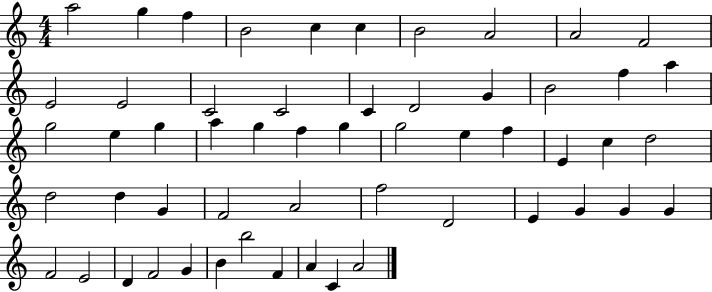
A5/h G5/q F5/q B4/h C5/q C5/q B4/h A4/h A4/h F4/h E4/h E4/h C4/h C4/h C4/q D4/h G4/q B4/h F5/q A5/q G5/h E5/q G5/q A5/q G5/q F5/q G5/q G5/h E5/q F5/q E4/q C5/q D5/h D5/h D5/q G4/q F4/h A4/h F5/h D4/h E4/q G4/q G4/q G4/q F4/h E4/h D4/q F4/h G4/q B4/q B5/h F4/q A4/q C4/q A4/h